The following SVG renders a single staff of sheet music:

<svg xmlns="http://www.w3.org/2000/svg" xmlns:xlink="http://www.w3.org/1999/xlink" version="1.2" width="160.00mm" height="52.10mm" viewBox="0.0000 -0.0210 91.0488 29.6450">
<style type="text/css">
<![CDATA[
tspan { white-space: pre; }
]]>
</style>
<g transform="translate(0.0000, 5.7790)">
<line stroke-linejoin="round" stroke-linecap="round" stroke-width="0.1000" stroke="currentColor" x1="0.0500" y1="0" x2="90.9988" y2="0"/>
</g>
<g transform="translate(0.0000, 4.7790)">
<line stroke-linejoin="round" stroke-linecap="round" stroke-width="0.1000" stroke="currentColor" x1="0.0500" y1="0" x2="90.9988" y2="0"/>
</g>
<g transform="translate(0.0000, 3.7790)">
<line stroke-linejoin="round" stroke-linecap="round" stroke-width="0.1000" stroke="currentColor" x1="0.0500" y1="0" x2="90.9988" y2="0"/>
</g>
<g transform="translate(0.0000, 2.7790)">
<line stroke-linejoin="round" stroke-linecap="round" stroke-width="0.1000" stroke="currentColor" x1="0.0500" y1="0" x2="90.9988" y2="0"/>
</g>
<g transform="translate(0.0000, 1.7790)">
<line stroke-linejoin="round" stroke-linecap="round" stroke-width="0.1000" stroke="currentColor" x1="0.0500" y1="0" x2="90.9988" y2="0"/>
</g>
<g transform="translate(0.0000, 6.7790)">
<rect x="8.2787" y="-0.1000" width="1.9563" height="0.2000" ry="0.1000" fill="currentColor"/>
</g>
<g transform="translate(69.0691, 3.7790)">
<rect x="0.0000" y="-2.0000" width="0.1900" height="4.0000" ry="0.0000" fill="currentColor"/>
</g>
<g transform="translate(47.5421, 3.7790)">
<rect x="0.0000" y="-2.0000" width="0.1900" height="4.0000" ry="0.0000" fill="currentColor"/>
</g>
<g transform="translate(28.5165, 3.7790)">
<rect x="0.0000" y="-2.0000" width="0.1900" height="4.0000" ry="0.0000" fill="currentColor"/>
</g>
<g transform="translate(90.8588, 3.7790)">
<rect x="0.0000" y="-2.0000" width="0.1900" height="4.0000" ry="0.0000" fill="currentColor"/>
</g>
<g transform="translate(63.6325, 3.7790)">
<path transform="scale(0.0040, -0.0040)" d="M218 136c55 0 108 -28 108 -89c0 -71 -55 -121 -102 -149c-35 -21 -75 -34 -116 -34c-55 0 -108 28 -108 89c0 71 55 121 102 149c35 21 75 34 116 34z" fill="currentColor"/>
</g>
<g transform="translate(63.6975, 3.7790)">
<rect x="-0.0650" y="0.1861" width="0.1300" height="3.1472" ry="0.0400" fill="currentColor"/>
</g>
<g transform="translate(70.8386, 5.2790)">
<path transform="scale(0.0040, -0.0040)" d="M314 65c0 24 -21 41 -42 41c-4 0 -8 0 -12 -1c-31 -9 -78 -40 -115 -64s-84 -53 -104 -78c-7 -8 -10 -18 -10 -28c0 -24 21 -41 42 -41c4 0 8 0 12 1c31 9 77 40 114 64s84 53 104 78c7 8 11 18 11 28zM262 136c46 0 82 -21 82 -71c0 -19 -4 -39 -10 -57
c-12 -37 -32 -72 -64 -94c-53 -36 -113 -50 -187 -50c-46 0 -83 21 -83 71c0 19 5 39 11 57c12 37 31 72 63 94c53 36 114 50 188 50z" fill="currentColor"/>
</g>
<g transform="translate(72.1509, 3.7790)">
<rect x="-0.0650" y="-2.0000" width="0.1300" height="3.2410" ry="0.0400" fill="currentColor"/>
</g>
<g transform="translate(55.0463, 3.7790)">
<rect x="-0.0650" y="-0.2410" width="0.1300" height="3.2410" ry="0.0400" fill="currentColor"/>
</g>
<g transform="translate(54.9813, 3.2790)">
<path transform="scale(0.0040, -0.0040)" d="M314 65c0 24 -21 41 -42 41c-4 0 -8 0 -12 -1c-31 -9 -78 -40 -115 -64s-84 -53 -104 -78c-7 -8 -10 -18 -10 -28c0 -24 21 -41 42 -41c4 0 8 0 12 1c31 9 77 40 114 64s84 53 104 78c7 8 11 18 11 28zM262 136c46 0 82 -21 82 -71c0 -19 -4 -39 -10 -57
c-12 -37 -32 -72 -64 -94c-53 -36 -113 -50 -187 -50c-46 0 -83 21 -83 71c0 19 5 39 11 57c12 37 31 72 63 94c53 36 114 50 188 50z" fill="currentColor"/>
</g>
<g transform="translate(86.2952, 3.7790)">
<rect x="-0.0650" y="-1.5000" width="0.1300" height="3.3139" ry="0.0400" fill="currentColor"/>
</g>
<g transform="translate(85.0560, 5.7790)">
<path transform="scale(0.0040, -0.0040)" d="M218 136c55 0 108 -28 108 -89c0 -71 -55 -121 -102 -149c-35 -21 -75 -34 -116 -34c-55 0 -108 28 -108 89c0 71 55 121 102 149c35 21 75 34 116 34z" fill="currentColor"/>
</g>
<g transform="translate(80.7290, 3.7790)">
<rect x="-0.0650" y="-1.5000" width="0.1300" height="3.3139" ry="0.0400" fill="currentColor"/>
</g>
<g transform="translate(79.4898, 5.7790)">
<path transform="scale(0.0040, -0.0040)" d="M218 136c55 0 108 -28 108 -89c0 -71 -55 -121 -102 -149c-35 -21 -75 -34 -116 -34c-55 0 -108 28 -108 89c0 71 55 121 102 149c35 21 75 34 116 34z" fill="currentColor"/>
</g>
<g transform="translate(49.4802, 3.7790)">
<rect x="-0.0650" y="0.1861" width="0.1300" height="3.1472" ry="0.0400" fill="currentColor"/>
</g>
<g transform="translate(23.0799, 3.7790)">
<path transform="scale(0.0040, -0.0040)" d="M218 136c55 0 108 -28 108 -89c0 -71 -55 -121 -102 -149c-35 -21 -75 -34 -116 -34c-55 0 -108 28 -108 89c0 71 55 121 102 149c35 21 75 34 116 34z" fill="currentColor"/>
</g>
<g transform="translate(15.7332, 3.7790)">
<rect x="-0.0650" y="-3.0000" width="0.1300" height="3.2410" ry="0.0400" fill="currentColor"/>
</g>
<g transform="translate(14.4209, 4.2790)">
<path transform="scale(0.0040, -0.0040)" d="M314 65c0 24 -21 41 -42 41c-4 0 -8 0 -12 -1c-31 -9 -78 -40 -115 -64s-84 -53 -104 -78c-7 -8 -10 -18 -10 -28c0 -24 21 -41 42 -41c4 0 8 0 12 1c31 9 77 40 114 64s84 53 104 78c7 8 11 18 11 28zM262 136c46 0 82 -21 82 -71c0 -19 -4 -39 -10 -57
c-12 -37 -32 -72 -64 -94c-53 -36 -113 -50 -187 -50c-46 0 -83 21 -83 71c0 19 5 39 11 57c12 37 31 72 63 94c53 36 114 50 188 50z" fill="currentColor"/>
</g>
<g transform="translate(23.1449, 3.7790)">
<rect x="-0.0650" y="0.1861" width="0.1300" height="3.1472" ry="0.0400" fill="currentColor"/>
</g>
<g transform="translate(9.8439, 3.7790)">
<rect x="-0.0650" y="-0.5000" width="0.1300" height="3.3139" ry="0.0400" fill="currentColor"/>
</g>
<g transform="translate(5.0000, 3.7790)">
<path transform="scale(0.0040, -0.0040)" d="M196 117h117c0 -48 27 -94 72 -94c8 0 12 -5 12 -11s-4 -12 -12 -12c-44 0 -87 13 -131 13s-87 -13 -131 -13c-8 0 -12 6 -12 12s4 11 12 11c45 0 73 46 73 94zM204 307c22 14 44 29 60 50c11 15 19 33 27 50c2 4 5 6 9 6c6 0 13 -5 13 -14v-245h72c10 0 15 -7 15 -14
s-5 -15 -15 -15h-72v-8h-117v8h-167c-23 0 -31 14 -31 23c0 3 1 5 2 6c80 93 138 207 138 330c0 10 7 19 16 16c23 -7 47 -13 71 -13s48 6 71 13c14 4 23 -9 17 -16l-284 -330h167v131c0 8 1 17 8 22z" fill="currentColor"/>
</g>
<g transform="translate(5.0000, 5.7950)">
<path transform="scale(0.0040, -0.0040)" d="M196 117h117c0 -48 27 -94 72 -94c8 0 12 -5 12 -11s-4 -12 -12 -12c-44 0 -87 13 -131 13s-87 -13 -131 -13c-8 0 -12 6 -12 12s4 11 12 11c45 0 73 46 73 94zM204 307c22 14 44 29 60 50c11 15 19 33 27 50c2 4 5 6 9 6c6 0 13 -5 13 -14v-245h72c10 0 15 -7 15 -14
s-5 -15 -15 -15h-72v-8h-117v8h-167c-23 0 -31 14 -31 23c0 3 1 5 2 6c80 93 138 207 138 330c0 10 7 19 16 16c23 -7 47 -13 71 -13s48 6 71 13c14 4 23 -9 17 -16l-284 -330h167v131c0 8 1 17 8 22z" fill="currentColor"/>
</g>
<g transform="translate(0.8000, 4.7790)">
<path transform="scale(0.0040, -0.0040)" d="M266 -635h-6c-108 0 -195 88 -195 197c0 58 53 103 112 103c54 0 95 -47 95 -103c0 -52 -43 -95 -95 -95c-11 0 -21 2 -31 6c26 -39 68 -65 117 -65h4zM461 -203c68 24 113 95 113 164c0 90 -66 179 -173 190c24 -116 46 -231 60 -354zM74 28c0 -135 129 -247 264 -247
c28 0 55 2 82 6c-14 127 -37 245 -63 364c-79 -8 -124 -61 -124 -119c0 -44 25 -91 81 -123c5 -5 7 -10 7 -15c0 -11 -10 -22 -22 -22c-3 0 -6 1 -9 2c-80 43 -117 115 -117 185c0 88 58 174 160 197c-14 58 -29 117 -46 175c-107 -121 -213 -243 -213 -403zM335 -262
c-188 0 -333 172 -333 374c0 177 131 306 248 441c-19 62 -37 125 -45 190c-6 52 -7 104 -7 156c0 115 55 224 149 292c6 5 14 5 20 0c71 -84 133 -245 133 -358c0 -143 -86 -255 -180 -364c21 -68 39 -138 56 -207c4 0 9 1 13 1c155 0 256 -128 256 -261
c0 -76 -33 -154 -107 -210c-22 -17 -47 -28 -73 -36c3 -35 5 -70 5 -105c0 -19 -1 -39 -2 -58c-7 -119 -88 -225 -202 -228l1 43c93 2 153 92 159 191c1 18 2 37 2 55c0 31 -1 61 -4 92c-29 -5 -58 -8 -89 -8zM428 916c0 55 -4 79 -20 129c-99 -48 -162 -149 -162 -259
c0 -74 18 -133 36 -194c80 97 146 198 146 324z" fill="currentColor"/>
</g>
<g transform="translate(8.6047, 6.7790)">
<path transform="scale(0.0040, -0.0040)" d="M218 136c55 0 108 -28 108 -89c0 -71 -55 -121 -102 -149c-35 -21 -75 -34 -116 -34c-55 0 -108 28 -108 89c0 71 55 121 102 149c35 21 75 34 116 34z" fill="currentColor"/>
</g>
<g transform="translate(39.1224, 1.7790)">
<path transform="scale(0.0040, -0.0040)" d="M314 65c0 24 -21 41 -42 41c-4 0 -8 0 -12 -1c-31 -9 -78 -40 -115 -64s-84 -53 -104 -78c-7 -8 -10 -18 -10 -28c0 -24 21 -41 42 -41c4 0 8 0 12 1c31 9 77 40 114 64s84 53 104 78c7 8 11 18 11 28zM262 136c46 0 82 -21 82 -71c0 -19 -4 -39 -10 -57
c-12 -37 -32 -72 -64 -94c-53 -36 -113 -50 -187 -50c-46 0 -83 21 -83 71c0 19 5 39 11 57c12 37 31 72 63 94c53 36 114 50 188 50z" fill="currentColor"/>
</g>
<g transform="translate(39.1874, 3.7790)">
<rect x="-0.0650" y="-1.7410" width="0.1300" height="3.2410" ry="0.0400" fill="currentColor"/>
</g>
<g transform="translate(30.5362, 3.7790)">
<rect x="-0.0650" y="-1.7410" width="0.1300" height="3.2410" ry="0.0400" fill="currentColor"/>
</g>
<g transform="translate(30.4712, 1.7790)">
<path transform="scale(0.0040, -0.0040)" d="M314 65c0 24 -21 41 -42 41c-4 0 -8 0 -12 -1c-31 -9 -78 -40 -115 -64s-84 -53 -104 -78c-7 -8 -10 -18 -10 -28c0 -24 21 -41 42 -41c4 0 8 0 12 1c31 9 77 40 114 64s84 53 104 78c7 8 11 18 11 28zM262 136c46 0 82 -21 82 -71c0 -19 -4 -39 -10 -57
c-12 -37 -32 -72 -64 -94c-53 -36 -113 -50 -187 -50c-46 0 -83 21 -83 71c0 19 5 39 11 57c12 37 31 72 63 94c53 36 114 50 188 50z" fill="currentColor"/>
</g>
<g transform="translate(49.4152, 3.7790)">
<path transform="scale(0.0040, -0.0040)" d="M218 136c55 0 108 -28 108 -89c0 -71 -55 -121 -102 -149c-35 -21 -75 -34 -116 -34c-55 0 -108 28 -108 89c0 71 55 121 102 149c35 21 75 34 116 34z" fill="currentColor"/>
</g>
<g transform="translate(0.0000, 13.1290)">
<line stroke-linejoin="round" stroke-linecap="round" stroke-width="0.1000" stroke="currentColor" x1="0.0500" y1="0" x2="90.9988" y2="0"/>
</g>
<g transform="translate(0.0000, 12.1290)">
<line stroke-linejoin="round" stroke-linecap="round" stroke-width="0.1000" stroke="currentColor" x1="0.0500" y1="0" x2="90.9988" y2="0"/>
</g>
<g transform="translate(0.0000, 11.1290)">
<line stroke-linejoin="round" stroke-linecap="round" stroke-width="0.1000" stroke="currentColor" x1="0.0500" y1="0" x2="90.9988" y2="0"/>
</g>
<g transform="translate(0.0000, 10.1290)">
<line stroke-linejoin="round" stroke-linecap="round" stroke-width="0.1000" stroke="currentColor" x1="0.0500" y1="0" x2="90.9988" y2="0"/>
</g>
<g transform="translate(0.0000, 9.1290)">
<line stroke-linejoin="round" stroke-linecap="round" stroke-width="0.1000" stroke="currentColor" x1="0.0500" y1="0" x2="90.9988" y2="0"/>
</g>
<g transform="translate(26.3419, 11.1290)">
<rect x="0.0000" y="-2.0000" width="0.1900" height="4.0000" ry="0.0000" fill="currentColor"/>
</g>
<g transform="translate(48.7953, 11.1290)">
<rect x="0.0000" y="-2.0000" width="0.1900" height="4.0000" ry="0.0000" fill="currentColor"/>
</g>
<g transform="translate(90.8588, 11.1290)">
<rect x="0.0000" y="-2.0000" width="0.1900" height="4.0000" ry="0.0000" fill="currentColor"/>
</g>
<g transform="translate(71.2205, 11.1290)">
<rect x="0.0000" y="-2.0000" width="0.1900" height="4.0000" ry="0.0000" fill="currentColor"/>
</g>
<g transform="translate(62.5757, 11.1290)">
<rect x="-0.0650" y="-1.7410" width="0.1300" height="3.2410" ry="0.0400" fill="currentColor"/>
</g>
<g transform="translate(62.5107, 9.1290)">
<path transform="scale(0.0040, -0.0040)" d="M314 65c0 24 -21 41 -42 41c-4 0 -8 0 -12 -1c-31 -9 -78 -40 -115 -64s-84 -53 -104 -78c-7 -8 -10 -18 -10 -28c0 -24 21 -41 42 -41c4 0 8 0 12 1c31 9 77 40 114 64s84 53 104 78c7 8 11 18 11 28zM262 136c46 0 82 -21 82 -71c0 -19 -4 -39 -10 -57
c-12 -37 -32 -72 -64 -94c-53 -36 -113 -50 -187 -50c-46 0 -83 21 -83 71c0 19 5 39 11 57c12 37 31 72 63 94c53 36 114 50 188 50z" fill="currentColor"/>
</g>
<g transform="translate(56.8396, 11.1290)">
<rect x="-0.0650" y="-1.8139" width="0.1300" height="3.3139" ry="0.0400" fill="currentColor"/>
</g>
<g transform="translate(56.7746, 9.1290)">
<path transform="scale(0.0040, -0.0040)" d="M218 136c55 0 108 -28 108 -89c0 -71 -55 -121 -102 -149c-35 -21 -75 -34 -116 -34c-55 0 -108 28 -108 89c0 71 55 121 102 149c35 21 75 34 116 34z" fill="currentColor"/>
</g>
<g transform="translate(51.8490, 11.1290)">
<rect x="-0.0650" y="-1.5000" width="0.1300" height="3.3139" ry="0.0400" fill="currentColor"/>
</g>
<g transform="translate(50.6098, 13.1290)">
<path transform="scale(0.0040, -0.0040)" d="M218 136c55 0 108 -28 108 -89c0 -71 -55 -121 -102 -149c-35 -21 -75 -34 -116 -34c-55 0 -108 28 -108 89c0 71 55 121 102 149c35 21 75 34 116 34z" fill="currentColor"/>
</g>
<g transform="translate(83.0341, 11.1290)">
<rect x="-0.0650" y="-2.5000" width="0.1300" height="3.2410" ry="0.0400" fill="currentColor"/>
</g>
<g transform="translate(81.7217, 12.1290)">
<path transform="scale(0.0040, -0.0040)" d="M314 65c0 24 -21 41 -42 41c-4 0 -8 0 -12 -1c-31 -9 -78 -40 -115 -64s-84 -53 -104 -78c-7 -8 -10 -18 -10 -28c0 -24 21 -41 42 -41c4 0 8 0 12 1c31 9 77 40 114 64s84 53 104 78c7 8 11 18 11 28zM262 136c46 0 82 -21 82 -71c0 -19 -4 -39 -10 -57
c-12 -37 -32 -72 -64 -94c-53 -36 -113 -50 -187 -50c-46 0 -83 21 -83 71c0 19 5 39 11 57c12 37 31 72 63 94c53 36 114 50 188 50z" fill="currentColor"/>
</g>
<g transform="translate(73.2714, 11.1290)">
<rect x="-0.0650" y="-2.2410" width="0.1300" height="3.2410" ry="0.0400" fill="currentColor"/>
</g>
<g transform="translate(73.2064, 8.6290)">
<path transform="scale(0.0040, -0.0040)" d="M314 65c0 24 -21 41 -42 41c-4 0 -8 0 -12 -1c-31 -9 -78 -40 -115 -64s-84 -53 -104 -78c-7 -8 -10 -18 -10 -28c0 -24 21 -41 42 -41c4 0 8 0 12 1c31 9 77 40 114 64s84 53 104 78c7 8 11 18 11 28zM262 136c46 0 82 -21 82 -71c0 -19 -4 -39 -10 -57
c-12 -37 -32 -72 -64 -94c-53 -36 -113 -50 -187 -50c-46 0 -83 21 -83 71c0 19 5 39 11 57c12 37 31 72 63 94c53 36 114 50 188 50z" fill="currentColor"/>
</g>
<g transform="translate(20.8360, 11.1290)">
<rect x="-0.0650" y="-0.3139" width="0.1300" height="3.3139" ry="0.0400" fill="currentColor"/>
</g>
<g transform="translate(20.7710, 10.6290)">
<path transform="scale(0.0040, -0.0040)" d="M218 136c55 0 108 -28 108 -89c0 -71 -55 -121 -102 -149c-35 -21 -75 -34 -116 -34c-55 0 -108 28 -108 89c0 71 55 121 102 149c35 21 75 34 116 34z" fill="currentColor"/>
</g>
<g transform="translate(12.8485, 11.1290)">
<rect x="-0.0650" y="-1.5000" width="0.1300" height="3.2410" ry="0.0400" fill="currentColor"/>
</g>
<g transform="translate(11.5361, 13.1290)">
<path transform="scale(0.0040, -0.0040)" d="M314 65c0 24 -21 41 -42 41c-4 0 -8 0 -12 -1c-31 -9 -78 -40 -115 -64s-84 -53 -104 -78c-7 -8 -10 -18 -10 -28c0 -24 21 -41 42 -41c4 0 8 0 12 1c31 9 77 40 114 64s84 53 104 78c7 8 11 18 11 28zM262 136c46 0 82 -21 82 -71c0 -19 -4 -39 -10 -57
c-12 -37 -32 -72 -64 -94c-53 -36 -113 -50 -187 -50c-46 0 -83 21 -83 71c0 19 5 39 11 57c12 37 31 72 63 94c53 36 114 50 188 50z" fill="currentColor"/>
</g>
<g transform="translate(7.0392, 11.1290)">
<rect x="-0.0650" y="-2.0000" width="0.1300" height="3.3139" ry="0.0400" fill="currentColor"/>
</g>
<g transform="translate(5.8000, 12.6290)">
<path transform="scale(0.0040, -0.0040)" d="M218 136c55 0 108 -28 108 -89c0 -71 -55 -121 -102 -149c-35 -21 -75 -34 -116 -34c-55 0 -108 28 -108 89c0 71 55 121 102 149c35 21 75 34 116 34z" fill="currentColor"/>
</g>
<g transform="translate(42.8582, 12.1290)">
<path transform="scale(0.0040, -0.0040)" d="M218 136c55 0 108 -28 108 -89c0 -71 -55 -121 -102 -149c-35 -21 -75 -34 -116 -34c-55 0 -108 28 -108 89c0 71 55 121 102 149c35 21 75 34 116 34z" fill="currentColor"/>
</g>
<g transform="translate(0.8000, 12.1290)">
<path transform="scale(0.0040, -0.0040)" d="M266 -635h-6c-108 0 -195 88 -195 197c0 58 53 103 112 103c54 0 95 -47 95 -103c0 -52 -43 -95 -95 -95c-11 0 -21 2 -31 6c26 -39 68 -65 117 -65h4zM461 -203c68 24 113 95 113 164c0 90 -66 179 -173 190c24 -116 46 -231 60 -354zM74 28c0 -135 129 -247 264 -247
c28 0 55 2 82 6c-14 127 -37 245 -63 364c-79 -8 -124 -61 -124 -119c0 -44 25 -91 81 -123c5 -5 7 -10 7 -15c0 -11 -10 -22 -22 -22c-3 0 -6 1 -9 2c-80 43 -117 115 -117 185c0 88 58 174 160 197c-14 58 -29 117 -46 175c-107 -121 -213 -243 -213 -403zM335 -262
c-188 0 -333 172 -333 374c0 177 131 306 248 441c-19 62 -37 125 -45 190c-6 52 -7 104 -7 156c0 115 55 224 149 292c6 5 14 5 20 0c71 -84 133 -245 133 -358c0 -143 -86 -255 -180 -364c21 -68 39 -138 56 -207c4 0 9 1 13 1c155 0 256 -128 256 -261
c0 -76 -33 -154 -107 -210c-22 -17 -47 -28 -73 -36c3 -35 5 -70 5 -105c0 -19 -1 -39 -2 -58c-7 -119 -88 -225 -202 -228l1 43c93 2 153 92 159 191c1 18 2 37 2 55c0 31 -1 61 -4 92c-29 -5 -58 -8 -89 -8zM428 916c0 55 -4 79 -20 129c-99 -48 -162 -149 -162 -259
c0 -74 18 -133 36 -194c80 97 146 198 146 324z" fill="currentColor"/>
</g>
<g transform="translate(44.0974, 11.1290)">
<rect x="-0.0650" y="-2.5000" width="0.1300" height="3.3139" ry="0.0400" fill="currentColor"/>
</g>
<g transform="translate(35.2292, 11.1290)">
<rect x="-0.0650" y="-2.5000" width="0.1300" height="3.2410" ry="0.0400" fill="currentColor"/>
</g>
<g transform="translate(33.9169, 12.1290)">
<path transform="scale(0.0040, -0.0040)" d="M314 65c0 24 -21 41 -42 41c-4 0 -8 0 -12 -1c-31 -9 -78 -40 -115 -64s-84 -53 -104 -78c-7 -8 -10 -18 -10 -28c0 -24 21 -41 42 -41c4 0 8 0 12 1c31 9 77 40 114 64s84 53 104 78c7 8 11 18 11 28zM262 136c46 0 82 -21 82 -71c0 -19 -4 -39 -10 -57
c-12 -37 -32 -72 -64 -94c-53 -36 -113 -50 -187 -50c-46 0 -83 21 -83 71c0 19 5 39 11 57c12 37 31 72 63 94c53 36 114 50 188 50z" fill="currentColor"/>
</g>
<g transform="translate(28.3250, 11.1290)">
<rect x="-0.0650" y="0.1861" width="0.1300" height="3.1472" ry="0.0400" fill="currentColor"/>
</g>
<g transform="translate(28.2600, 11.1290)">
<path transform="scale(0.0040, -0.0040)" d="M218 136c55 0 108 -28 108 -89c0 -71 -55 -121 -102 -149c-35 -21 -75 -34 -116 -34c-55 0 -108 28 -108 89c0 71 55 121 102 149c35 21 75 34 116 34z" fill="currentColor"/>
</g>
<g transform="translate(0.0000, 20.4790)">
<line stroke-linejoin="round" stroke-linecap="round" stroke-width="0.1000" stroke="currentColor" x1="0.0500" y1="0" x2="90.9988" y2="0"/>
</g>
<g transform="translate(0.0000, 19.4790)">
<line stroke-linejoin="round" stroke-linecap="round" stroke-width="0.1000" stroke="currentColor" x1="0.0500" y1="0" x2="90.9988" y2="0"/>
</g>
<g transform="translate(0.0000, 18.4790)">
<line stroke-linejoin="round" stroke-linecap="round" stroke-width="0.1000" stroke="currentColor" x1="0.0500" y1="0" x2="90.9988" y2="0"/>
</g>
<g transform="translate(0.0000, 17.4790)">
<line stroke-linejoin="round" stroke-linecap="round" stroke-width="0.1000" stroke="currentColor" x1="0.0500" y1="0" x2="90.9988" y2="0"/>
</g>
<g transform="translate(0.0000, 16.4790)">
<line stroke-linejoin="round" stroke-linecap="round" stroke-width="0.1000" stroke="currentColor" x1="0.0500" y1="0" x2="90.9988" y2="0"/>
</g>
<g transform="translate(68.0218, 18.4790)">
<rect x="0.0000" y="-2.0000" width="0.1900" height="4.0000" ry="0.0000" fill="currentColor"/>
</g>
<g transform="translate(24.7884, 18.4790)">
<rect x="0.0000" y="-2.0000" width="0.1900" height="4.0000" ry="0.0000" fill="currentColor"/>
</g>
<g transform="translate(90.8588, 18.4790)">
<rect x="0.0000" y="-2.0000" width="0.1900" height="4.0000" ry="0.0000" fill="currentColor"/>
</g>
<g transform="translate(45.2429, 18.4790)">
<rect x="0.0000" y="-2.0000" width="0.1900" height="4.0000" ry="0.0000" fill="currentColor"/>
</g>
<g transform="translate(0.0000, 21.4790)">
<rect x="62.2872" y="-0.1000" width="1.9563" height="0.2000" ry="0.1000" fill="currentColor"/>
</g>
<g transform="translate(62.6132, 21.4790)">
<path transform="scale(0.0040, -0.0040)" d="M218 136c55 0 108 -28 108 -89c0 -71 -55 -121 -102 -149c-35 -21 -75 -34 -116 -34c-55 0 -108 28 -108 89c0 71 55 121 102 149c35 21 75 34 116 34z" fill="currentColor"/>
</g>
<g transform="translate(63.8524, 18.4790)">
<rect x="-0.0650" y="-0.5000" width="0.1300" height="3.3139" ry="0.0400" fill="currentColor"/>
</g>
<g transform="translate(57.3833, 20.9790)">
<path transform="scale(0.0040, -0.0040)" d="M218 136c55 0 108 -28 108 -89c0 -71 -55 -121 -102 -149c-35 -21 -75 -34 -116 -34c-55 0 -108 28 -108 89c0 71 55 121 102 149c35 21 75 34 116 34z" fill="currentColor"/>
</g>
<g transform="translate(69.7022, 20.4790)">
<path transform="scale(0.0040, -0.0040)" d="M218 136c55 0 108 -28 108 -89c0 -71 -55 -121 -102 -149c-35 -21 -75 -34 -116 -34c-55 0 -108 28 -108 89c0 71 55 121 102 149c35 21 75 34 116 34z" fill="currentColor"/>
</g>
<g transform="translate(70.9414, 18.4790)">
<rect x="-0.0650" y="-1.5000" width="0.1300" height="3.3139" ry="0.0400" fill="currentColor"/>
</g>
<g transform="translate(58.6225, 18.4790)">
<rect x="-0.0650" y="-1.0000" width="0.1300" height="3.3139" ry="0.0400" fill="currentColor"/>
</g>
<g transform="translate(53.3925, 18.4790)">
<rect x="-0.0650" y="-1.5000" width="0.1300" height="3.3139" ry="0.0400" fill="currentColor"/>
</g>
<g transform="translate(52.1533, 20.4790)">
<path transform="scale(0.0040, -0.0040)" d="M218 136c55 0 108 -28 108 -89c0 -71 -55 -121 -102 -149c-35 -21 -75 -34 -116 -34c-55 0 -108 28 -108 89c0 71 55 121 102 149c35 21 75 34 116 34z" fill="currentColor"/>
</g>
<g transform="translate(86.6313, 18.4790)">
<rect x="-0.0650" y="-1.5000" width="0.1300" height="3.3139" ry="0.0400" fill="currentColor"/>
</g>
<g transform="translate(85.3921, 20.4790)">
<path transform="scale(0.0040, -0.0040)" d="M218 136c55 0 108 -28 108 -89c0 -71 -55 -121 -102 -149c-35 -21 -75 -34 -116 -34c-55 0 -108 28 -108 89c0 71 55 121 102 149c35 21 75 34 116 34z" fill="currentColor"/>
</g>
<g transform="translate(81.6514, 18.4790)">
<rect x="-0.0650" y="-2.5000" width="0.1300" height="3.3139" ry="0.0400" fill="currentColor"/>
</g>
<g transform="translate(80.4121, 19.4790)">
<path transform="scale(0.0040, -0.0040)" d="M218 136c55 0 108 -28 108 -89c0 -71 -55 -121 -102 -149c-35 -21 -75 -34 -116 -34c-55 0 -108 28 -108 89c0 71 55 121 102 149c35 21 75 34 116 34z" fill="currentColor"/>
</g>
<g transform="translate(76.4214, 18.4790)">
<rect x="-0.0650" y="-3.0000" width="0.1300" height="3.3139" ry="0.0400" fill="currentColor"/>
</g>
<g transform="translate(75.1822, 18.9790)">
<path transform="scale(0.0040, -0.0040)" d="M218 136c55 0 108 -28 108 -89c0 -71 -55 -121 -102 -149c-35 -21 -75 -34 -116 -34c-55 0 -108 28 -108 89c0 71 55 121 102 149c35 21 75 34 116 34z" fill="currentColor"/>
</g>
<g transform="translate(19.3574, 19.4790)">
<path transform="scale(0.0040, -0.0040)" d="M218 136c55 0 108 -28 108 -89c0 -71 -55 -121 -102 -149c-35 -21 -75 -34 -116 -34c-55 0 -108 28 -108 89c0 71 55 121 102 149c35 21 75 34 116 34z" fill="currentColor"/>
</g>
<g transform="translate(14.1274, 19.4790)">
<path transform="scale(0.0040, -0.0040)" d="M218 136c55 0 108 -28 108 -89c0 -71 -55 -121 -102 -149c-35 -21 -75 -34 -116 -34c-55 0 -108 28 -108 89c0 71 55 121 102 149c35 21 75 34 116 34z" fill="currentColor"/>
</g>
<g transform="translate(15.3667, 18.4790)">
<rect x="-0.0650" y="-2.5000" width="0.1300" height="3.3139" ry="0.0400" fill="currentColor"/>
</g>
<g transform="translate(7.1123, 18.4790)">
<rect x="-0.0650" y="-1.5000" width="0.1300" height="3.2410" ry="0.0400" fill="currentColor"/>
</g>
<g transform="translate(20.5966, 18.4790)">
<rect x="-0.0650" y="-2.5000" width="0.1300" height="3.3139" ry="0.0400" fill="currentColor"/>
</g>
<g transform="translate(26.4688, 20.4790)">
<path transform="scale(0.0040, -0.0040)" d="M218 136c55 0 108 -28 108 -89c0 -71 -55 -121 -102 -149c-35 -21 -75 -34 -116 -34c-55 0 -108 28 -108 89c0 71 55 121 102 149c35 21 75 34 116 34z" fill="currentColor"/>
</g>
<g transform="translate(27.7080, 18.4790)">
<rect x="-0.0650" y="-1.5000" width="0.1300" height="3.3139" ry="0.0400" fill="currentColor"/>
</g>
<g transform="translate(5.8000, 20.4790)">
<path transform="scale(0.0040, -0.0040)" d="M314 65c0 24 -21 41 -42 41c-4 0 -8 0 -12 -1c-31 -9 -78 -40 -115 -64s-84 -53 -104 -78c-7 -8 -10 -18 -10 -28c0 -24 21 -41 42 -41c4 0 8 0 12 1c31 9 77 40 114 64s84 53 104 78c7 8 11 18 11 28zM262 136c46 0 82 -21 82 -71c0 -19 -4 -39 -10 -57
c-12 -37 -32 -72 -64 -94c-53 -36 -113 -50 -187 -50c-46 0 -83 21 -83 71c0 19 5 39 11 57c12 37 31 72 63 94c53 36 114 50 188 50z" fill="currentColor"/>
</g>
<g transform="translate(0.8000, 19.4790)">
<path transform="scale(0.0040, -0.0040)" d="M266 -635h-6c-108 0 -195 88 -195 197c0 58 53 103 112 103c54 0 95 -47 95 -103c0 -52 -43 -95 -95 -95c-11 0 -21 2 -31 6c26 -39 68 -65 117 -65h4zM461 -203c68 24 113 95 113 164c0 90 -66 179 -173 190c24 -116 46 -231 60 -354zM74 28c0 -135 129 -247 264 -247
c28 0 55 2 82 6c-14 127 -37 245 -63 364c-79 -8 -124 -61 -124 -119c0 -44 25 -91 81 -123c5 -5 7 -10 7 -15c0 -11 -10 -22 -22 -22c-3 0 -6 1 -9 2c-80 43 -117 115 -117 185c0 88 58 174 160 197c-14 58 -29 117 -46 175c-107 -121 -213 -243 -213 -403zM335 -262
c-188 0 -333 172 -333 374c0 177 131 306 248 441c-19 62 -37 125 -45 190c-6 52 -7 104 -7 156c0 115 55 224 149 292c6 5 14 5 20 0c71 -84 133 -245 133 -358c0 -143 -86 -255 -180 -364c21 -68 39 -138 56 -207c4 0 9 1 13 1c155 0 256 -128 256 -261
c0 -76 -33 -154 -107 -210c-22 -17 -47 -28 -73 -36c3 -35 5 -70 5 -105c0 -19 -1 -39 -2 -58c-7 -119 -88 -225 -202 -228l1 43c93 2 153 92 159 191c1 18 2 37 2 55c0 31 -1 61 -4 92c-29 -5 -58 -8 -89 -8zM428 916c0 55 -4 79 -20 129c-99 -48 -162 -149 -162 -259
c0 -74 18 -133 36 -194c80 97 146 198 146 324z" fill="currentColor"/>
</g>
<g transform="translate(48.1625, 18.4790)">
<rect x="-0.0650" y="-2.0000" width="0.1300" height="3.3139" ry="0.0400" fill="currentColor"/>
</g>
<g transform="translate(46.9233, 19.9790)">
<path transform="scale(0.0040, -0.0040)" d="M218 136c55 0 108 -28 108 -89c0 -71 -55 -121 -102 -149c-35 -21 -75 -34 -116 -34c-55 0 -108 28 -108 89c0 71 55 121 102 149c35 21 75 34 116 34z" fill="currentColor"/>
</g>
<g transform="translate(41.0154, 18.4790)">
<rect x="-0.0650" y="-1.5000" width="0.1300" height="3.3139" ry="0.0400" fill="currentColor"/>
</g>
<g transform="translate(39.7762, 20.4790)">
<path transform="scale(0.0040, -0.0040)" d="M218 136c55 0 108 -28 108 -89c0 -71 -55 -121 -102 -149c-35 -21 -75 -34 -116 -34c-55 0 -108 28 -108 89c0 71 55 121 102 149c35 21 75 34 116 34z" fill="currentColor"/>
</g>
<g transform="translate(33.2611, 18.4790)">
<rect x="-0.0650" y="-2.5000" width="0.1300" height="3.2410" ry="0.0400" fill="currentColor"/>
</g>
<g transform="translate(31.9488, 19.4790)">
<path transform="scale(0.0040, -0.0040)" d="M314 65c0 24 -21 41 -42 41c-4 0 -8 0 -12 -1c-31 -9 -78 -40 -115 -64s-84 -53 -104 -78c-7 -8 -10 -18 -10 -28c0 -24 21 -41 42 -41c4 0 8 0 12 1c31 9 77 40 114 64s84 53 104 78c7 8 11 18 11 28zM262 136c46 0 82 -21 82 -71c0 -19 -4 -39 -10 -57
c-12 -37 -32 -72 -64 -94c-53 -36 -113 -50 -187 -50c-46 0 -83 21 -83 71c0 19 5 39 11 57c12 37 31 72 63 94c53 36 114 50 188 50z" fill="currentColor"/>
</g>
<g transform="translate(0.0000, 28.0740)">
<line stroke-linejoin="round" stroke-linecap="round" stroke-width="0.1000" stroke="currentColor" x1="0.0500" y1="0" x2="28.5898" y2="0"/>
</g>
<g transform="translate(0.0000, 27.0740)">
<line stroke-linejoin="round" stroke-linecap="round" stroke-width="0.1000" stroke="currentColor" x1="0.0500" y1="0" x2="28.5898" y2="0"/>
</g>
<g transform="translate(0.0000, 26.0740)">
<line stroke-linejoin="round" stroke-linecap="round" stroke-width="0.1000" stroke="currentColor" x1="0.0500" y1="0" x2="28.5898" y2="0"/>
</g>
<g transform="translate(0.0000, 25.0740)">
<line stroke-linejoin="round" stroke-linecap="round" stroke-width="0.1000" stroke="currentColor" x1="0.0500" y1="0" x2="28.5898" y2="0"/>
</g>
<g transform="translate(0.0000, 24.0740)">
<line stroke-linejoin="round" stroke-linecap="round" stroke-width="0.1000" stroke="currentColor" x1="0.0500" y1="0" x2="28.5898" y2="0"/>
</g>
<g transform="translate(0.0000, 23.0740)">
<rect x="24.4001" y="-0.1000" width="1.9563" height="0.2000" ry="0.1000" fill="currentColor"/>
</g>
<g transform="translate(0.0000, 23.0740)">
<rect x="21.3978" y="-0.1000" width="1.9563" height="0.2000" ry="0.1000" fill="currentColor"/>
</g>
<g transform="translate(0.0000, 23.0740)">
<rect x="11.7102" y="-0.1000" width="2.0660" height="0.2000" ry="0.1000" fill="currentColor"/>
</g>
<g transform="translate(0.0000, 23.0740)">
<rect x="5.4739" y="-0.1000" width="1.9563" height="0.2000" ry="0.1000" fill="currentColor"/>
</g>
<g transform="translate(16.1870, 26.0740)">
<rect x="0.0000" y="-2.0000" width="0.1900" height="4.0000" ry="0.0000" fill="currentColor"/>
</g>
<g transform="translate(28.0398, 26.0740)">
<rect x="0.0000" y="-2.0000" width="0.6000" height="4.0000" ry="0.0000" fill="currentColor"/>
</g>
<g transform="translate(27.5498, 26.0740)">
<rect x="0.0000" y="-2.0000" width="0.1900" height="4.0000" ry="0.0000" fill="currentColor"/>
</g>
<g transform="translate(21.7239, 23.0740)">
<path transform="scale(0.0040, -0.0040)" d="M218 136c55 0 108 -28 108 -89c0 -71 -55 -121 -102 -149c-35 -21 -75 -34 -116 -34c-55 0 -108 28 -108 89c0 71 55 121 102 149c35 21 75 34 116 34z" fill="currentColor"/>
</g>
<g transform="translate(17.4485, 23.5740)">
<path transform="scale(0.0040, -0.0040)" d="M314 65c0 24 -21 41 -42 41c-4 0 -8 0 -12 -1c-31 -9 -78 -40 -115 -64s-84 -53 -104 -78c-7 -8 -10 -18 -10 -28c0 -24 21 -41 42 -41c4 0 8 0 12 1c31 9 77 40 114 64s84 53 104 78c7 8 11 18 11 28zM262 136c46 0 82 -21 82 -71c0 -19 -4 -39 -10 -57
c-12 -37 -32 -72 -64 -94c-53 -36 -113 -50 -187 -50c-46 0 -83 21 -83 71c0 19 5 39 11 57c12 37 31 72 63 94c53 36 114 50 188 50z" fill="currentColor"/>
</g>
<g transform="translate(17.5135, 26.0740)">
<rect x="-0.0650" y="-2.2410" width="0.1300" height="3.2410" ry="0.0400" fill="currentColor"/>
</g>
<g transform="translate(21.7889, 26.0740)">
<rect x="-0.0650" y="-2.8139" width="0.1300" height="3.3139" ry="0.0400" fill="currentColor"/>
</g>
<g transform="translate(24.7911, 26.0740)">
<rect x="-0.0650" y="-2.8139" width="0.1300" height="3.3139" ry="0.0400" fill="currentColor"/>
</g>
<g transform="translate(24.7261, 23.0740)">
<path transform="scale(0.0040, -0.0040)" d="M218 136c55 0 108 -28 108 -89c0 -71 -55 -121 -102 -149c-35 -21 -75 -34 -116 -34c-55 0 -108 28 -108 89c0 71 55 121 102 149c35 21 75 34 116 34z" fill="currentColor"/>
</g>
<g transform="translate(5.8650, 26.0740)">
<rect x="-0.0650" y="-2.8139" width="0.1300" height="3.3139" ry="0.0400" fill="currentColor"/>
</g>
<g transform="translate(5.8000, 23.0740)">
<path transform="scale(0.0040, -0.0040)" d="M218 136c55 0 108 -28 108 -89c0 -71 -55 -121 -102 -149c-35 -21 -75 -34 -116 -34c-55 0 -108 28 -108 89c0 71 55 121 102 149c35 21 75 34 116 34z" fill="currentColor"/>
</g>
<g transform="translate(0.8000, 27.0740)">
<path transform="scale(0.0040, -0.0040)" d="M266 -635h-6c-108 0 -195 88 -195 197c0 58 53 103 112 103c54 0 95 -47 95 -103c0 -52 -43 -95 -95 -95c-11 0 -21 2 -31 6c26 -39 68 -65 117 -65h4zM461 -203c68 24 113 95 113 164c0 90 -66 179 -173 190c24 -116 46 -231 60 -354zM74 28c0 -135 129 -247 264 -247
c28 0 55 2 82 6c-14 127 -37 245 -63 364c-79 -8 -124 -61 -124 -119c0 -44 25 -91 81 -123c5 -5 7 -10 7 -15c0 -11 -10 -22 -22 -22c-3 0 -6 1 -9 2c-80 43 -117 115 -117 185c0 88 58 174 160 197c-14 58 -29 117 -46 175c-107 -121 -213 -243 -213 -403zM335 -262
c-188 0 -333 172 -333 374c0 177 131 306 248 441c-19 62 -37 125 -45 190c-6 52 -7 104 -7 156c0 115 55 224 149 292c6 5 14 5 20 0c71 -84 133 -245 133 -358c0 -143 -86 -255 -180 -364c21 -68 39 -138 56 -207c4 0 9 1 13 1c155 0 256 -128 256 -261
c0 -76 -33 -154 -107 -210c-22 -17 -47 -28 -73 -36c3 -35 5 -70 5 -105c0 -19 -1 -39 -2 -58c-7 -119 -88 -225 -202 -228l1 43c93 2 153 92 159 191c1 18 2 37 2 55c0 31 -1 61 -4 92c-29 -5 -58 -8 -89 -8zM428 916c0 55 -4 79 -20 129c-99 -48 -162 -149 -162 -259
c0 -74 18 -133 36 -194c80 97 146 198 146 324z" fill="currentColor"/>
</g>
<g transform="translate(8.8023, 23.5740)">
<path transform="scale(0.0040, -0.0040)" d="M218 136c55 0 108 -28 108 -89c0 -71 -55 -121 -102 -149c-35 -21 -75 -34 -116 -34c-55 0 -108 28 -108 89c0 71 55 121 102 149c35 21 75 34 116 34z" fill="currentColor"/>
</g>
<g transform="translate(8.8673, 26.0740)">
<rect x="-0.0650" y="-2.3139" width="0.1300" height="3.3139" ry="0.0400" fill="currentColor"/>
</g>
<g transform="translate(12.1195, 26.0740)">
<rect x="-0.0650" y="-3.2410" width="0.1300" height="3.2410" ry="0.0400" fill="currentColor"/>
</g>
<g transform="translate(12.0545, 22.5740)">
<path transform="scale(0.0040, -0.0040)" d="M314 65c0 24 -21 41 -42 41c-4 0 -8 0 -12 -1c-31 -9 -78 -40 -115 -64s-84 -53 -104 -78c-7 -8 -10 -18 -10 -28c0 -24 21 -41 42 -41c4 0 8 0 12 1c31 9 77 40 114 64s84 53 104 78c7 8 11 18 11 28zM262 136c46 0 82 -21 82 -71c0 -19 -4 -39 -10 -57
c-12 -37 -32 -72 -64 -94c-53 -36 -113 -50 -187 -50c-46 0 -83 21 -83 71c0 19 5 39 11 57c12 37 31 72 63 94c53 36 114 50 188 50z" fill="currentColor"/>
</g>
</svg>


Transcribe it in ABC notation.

X:1
T:
M:4/4
L:1/8
K:C
C2 A4 B2 | f4 f4 | B2 c4 B2 | F4 E2 E2 |
F2 E4 c2 | B2 G4 G2 | E2 f2 f4 | g4 G4 |
E4 G2 G2 | E2 G4 E2 | F2 E2 D2 C2 | E2 A2 G2 E2 |
a2 g2 b4 | g4 a2 a2 |]